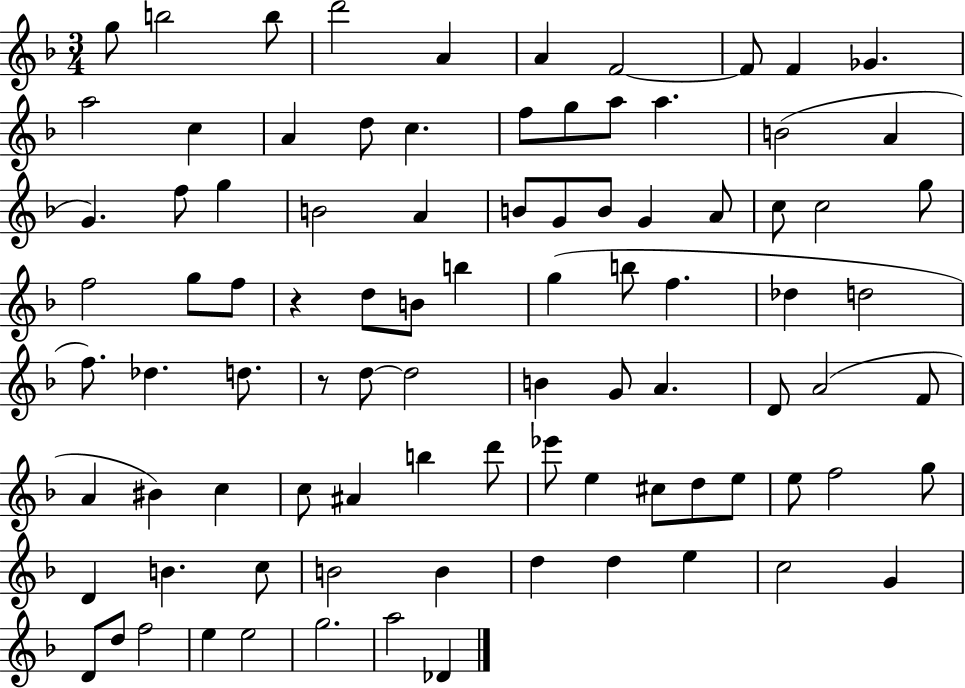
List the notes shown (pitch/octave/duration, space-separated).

G5/e B5/h B5/e D6/h A4/q A4/q F4/h F4/e F4/q Gb4/q. A5/h C5/q A4/q D5/e C5/q. F5/e G5/e A5/e A5/q. B4/h A4/q G4/q. F5/e G5/q B4/h A4/q B4/e G4/e B4/e G4/q A4/e C5/e C5/h G5/e F5/h G5/e F5/e R/q D5/e B4/e B5/q G5/q B5/e F5/q. Db5/q D5/h F5/e. Db5/q. D5/e. R/e D5/e D5/h B4/q G4/e A4/q. D4/e A4/h F4/e A4/q B#4/q C5/q C5/e A#4/q B5/q D6/e Eb6/e E5/q C#5/e D5/e E5/e E5/e F5/h G5/e D4/q B4/q. C5/e B4/h B4/q D5/q D5/q E5/q C5/h G4/q D4/e D5/e F5/h E5/q E5/h G5/h. A5/h Db4/q